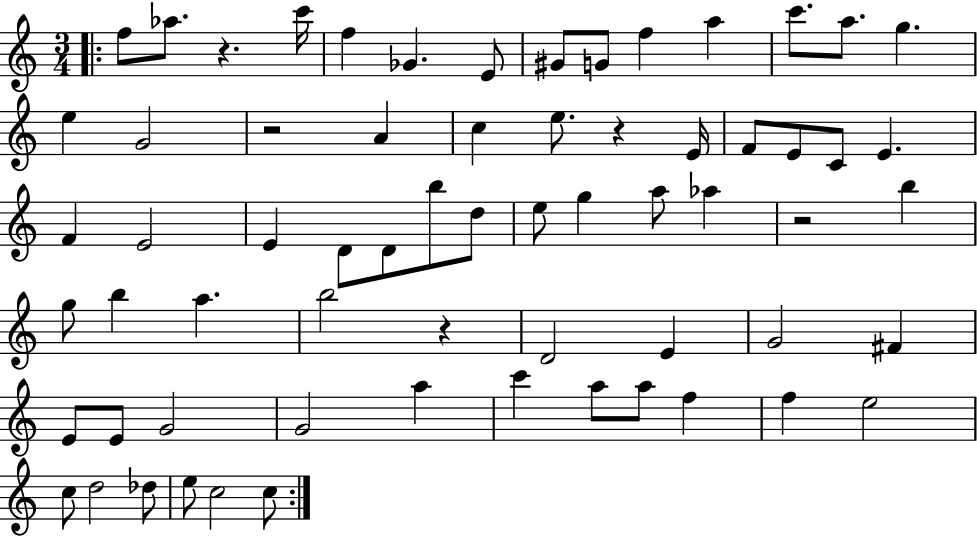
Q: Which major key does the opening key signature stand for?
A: C major